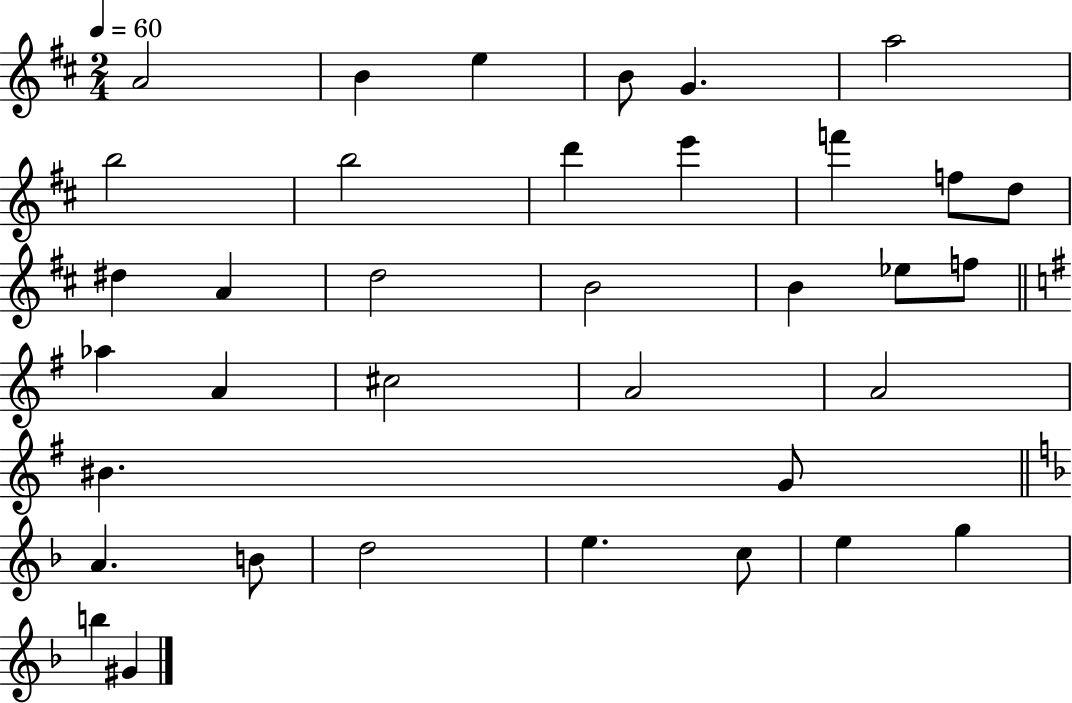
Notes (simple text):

A4/h B4/q E5/q B4/e G4/q. A5/h B5/h B5/h D6/q E6/q F6/q F5/e D5/e D#5/q A4/q D5/h B4/h B4/q Eb5/e F5/e Ab5/q A4/q C#5/h A4/h A4/h B#4/q. G4/e A4/q. B4/e D5/h E5/q. C5/e E5/q G5/q B5/q G#4/q